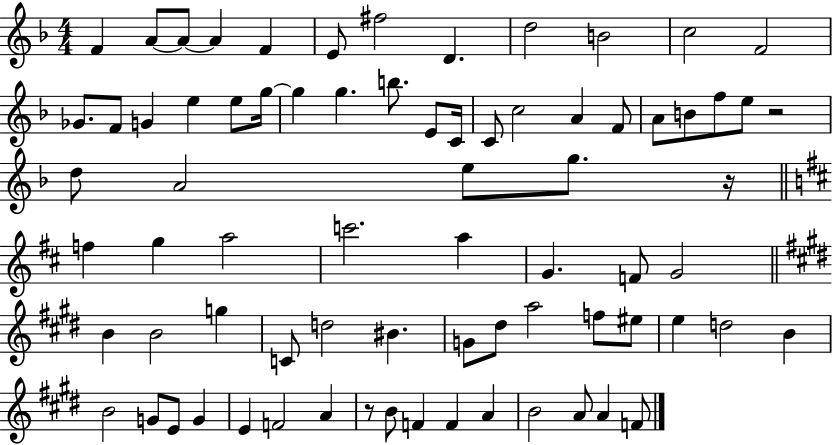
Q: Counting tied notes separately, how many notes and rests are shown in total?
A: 75